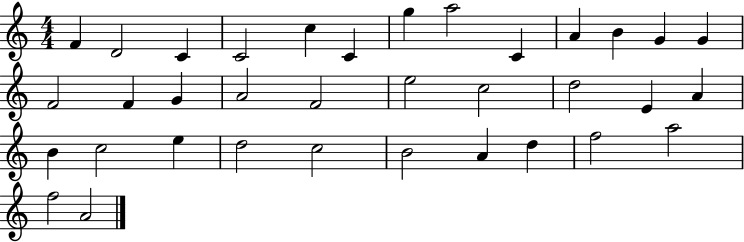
{
  \clef treble
  \numericTimeSignature
  \time 4/4
  \key c \major
  f'4 d'2 c'4 | c'2 c''4 c'4 | g''4 a''2 c'4 | a'4 b'4 g'4 g'4 | \break f'2 f'4 g'4 | a'2 f'2 | e''2 c''2 | d''2 e'4 a'4 | \break b'4 c''2 e''4 | d''2 c''2 | b'2 a'4 d''4 | f''2 a''2 | \break f''2 a'2 | \bar "|."
}